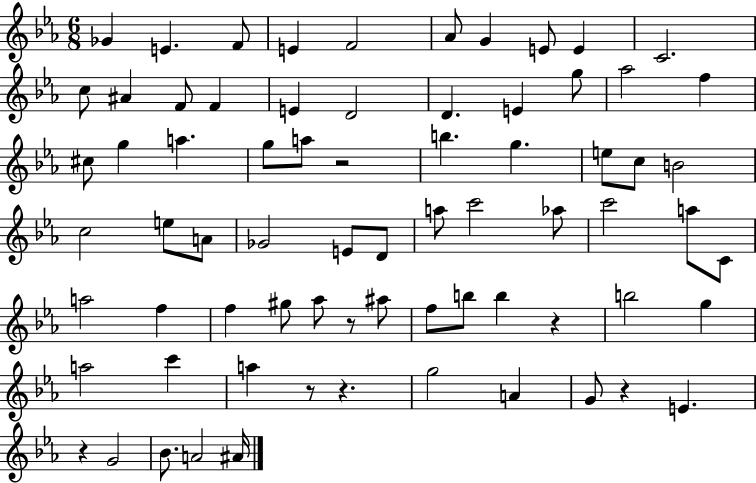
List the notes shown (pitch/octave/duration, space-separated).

Gb4/q E4/q. F4/e E4/q F4/h Ab4/e G4/q E4/e E4/q C4/h. C5/e A#4/q F4/e F4/q E4/q D4/h D4/q. E4/q G5/e Ab5/h F5/q C#5/e G5/q A5/q. G5/e A5/e R/h B5/q. G5/q. E5/e C5/e B4/h C5/h E5/e A4/e Gb4/h E4/e D4/e A5/e C6/h Ab5/e C6/h A5/e C4/e A5/h F5/q F5/q G#5/e Ab5/e R/e A#5/e F5/e B5/e B5/q R/q B5/h G5/q A5/h C6/q A5/q R/e R/q. G5/h A4/q G4/e R/q E4/q. R/q G4/h Bb4/e. A4/h A#4/s